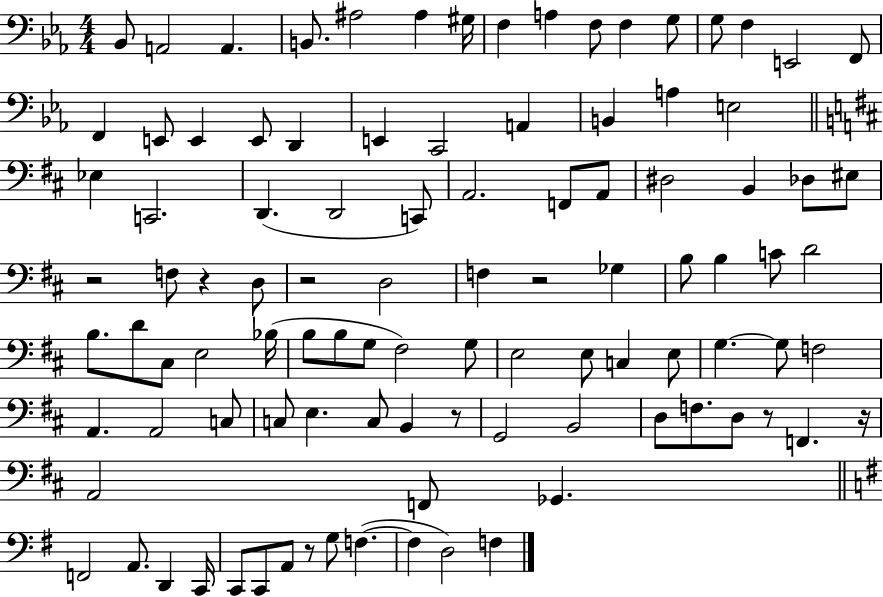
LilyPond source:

{
  \clef bass
  \numericTimeSignature
  \time 4/4
  \key ees \major
  bes,8 a,2 a,4. | b,8. ais2 ais4 gis16 | f4 a4 f8 f4 g8 | g8 f4 e,2 f,8 | \break f,4 e,8 e,4 e,8 d,4 | e,4 c,2 a,4 | b,4 a4 e2 | \bar "||" \break \key d \major ees4 c,2. | d,4.( d,2 c,8) | a,2. f,8 a,8 | dis2 b,4 des8 eis8 | \break r2 f8 r4 d8 | r2 d2 | f4 r2 ges4 | b8 b4 c'8 d'2 | \break b8. d'8 cis8 e2 bes16( | b8 b8 g8 fis2) g8 | e2 e8 c4 e8 | g4.~ g8 f2 | \break a,4. a,2 c8 | c8 e4. c8 b,4 r8 | g,2 b,2 | d8 f8. d8 r8 f,4. r16 | \break a,2 f,8 ges,4. | \bar "||" \break \key e \minor f,2 a,8. d,4 c,16 | c,8 c,8 a,8 r8 g8 f4.~( | f4 d2) f4 | \bar "|."
}